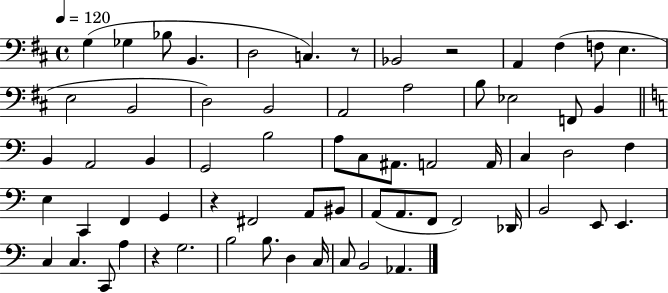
{
  \clef bass
  \time 4/4
  \defaultTimeSignature
  \key d \major
  \tempo 4 = 120
  g4( ges4 bes8 b,4. | d2 c4.) r8 | bes,2 r2 | a,4 fis4( f8 e4. | \break e2 b,2 | d2) b,2 | a,2 a2 | b8 ees2 f,8 b,4 | \break \bar "||" \break \key a \minor b,4 a,2 b,4 | g,2 b2 | a8 c8 ais,8. a,2 a,16 | c4 d2 f4 | \break e4 c,4 f,4 g,4 | r4 fis,2 a,8 bis,8 | a,8( a,8. f,8 f,2) des,16 | b,2 e,8 e,4. | \break c4 c4. c,8 a4 | r4 g2. | b2 b8. d4 c16 | c8 b,2 aes,4. | \break \bar "|."
}